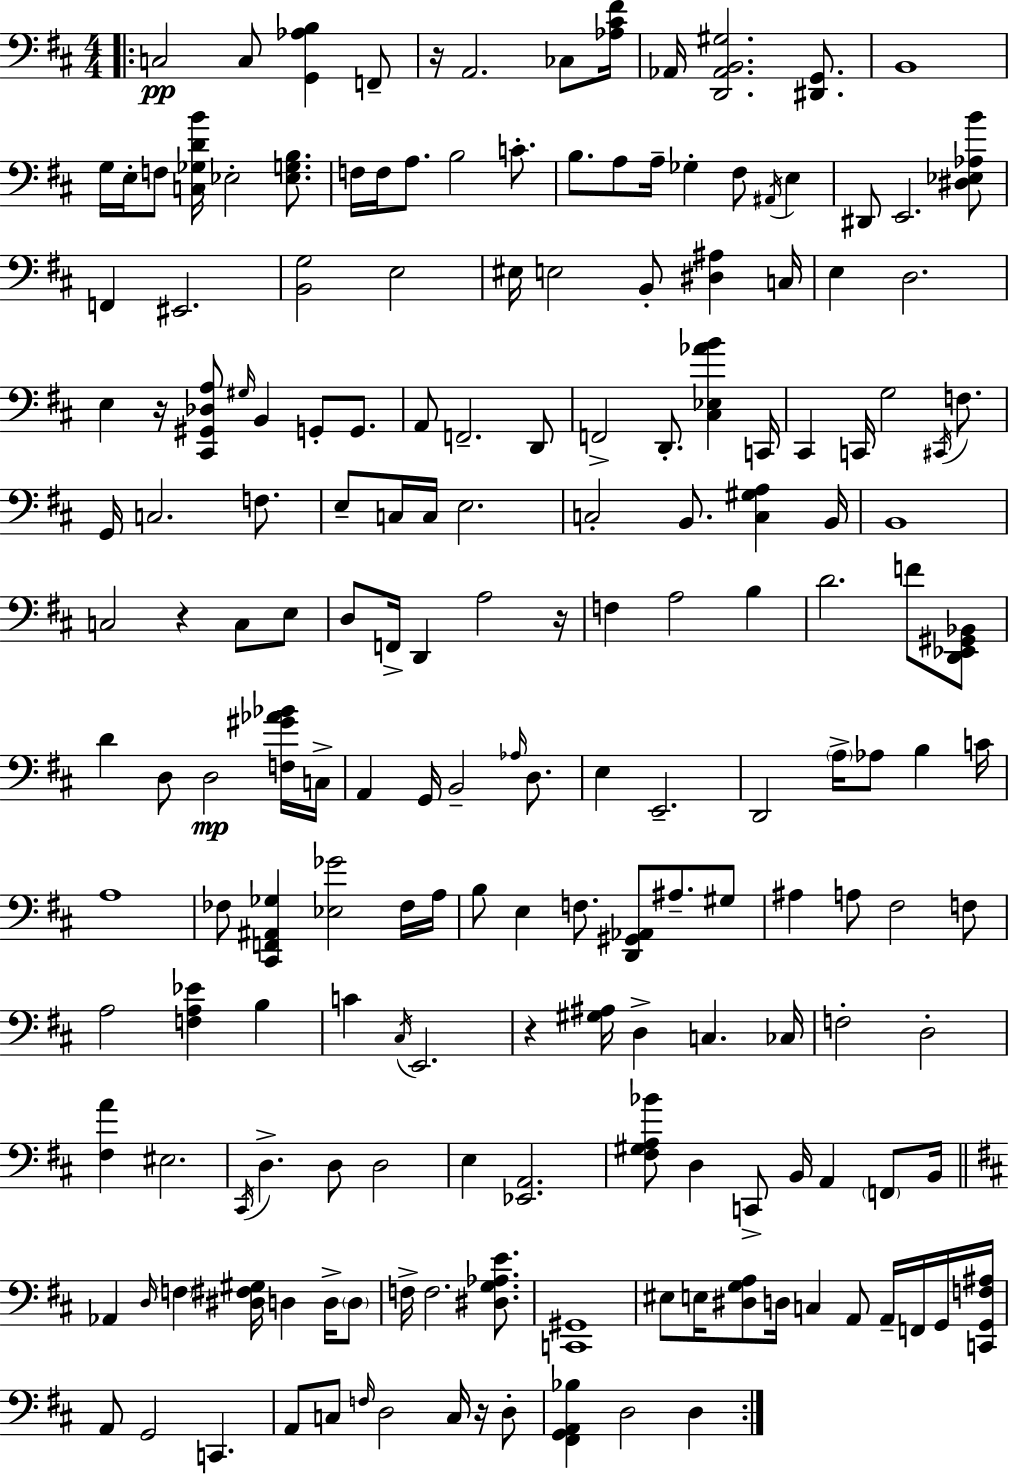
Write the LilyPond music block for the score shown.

{
  \clef bass
  \numericTimeSignature
  \time 4/4
  \key d \major
  \repeat volta 2 { \bar ".|:" c2\pp c8 <g, aes b>4 f,8-- | r16 a,2. ces8 <aes cis' fis'>16 | aes,16 <d, aes, b, gis>2. <dis, g,>8. | b,1 | \break g16 e16-. f8 <c ges d' b'>16 ees2-. <ees g b>8. | f16 f16 a8. b2 c'8.-. | b8. a8 a16-- ges4-. fis8 \acciaccatura { ais,16 } e4 | dis,8 e,2. <dis ees aes b'>8 | \break f,4 eis,2. | <b, g>2 e2 | eis16 e2 b,8-. <dis ais>4 c16 | e4 d2. | \break e4 r16 <cis, gis, des a>8 \grace { gis16 } b,4 g,8-. g,8. | a,8 f,2.-- d,8 | f,2-> d,8.-. <cis ees aes' b'>4 c,16 | cis,4 c,16 g2 \acciaccatura { cis,16 } f8. | \break g,16 c2. f8. | e8-- c16 c16 e2. | c2-. b,8. <c gis a>4 b,16 | b,1 | \break c2 r4 c8 e8 | d8 f,16-> d,4 a2 r16 | f4 a2 b4 | d'2. f'8 <d, ees, gis, bes,>8 | \break d'4 d8 d2\mp <f gis' aes' bes'>16 c16-> | a,4 g,16 b,2-- \grace { aes16 } d8. | e4 e,2.-- | d,2 \parenthesize a16-> aes8 b4 c'16 | \break a1 | fes8 <cis, f, ais, ges>4 <ees ges'>2 fes16 a16 | b8 e4 f8. <d, gis, aes,>8 ais8.-- gis8 | ais4 a8 fis2 f8 | \break a2 <f a ees'>4 b4 | c'4 \acciaccatura { cis16 } e,2. | r4 <gis ais>16 d4-> c4. ces16 | f2-. d2-. | \break <fis a'>4 eis2. | \acciaccatura { cis,16 } d4.-> d8 d2 | e4 <ees, a,>2. | <fis gis a bes'>8 d4 c,8-> b,16 a,4 \parenthesize f,8 b,16 | \break \bar "||" \break \key b \minor aes,4 \grace { d16 } \parenthesize f4 <dis fis gis>16 d4 d16-> \parenthesize d8 | f16-> f2. <dis g aes e'>8. | <c, gis,>1 | eis8 e16 <dis g a>8 d16 c4 a,8 a,16-- f,16 g,16 <c, g, f ais>16 | \break a,8 g,2 c,4. | a,8 c8 \grace { f16 } d2 c16 r16 d8-. | <fis, g, a, bes>4 d2 d4 | }
}